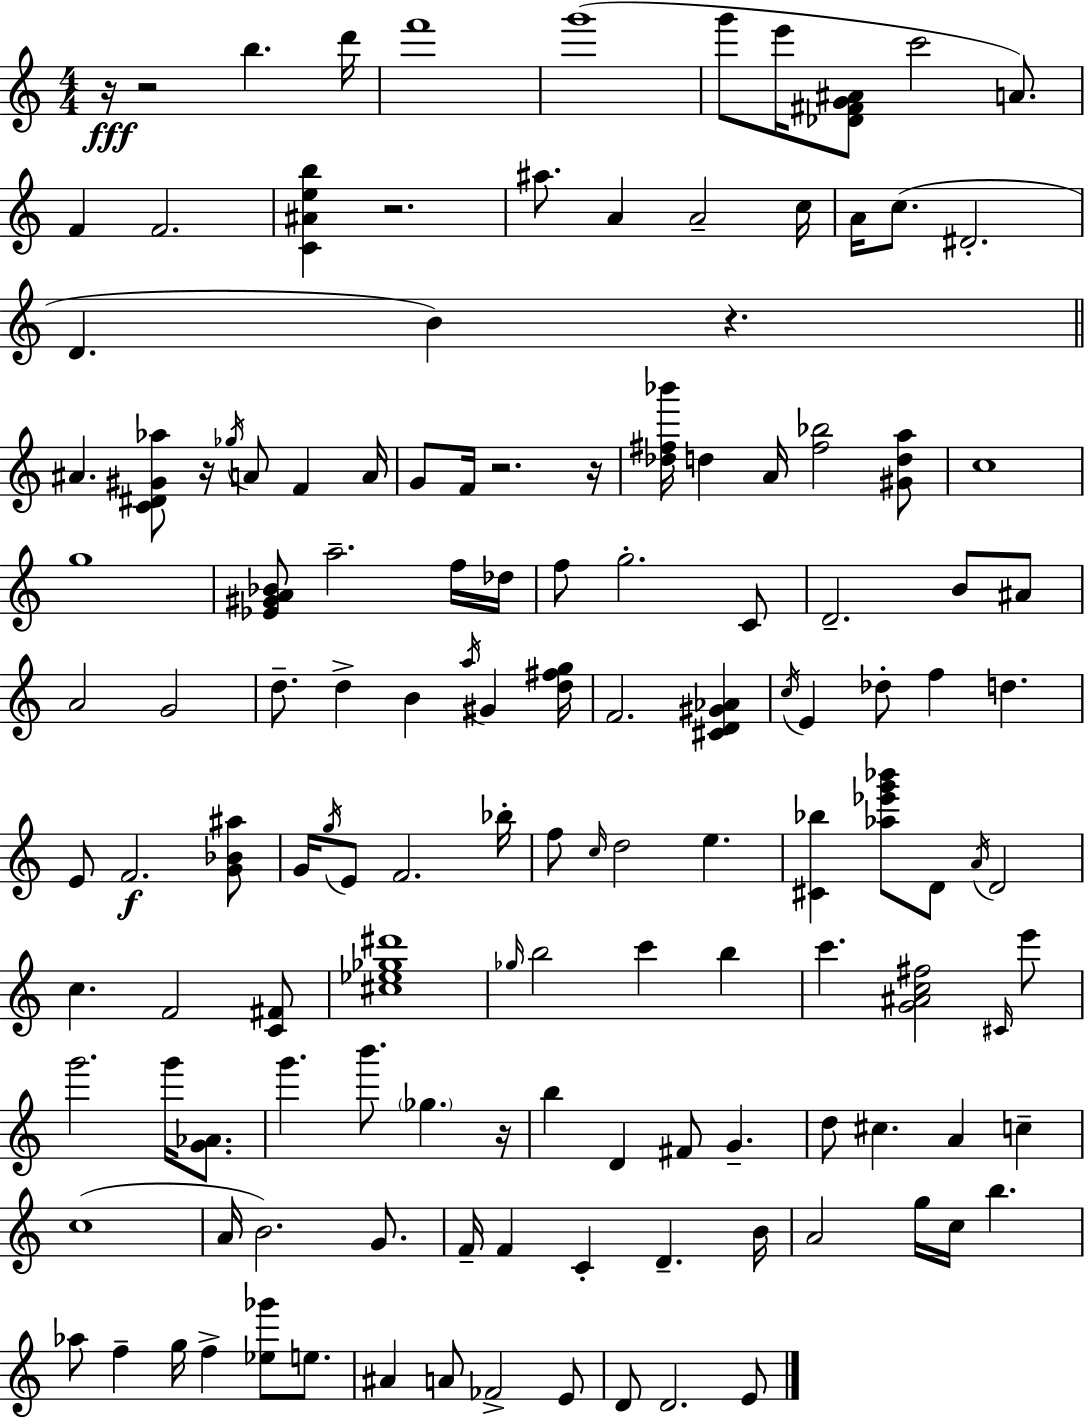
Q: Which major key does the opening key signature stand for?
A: C major